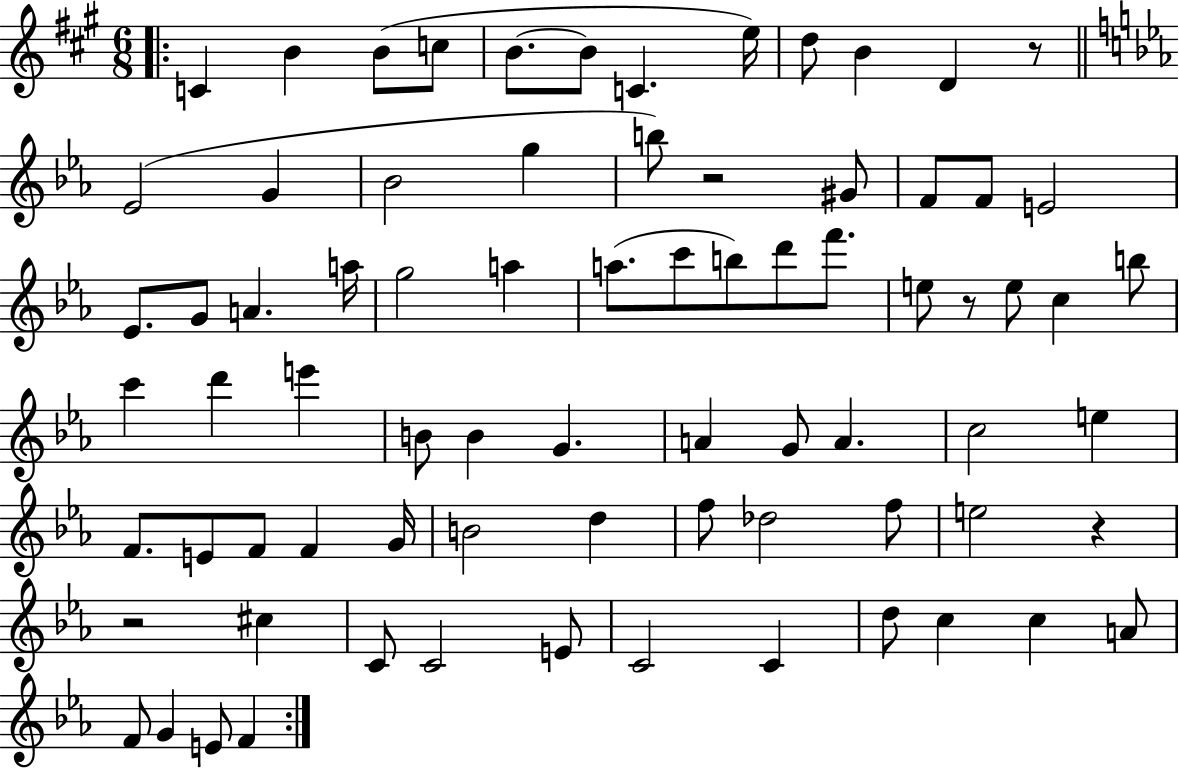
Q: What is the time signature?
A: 6/8